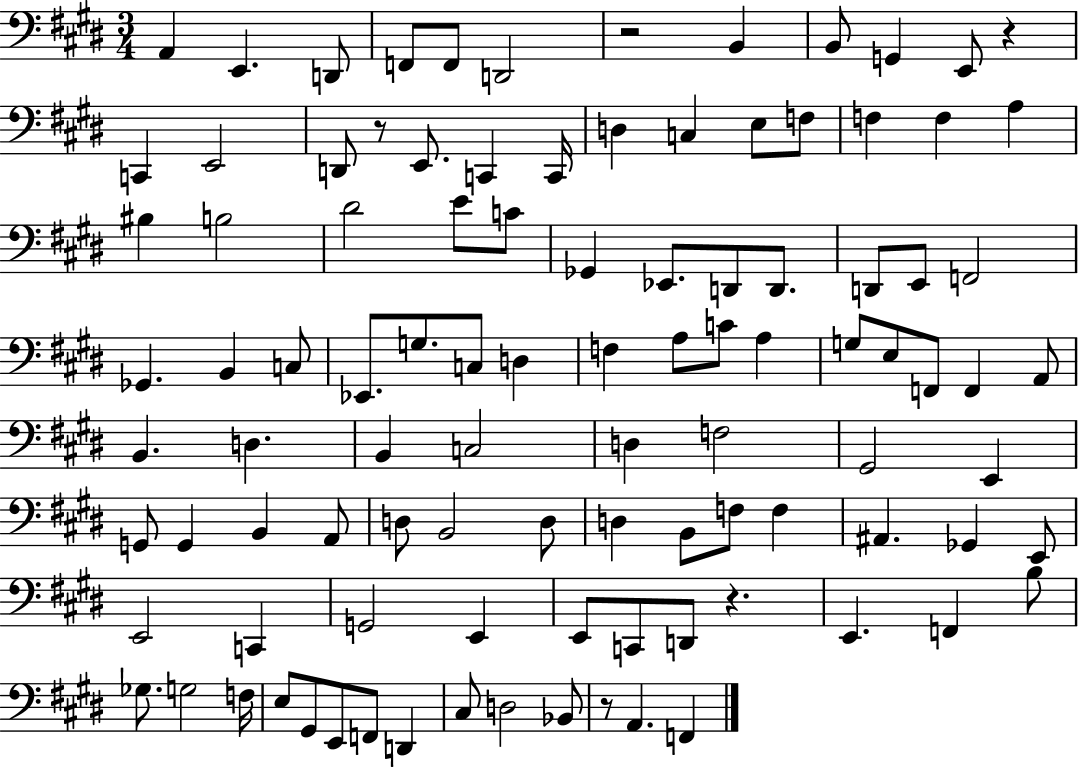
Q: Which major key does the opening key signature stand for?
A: E major